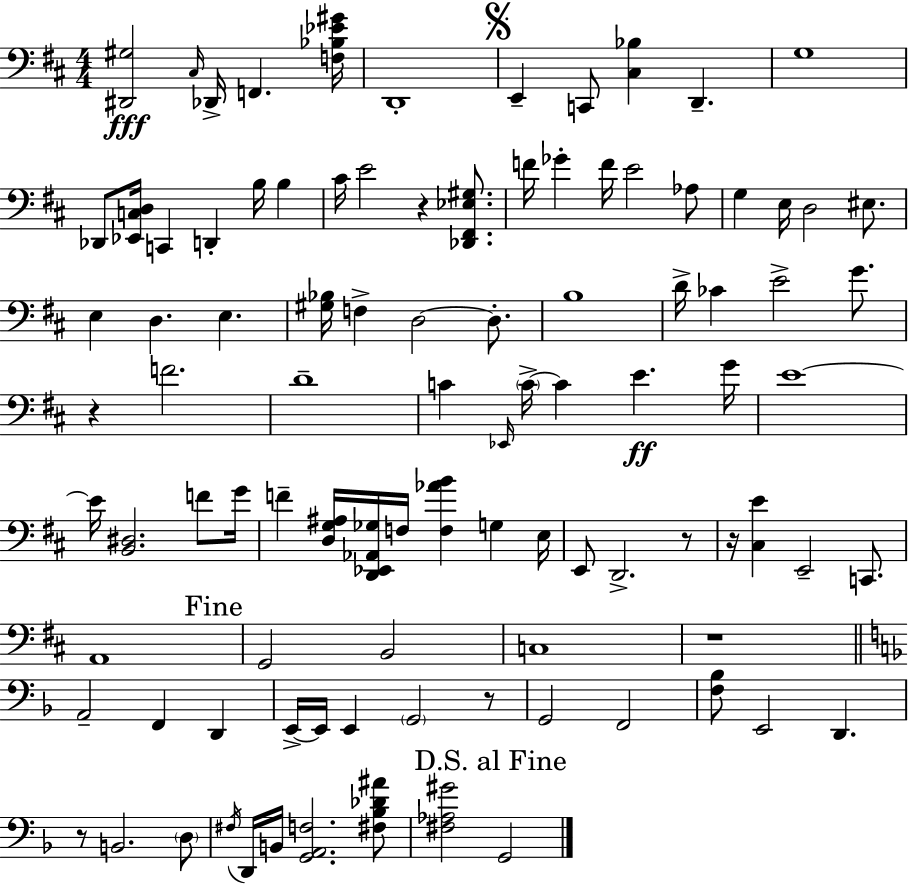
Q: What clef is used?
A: bass